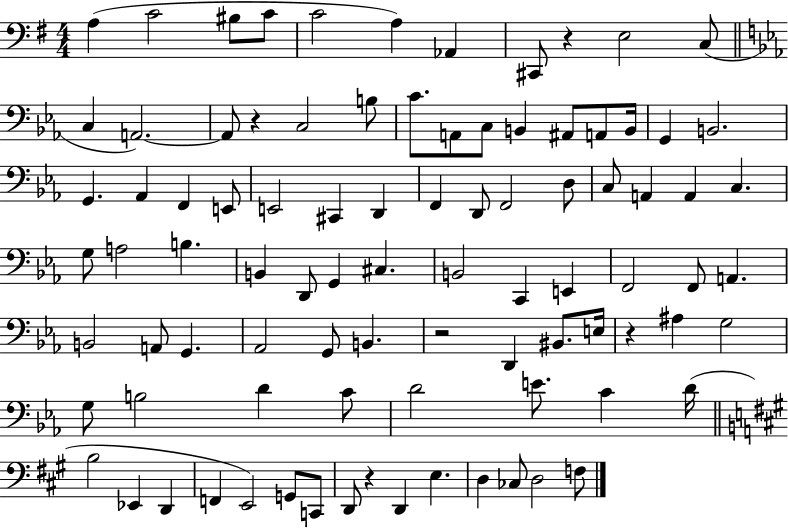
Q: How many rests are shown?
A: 5